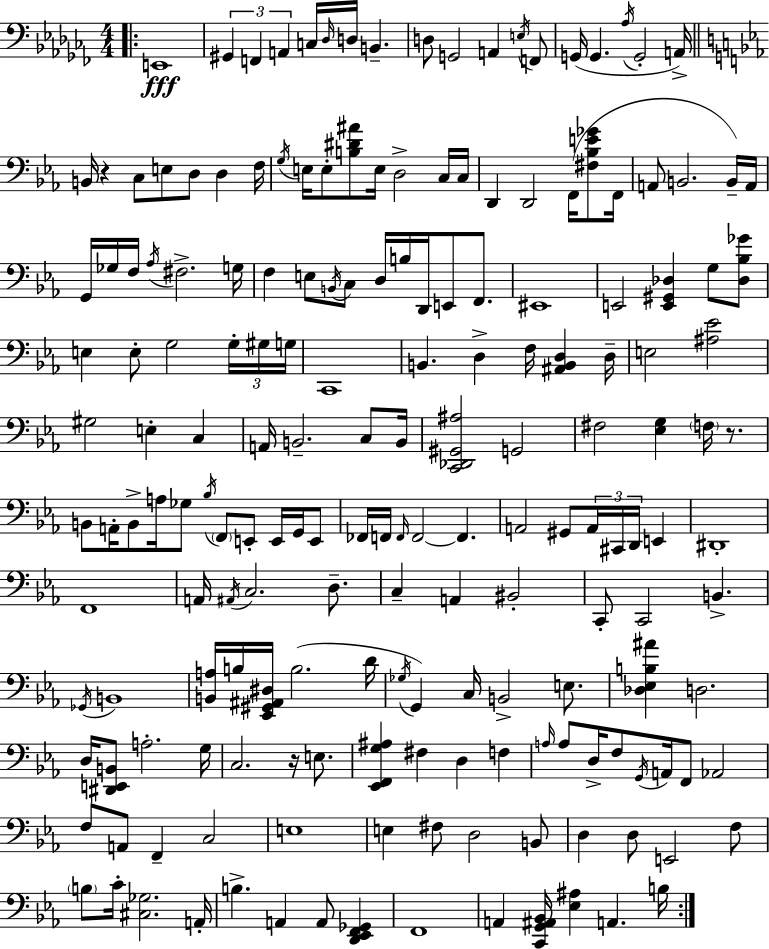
{
  \clef bass
  \numericTimeSignature
  \time 4/4
  \key aes \minor
  \repeat volta 2 { \bar ".|:" e,1\fff | \tuplet 3/2 { gis,4 f,4 a,4 } c16 \grace { des16 } d16 b,4.-- | d8 g,2 a,4 \acciaccatura { e16 } f,8 | g,16( g,4. \acciaccatura { aes16 } g,2-. a,16->) | \break \bar "||" \break \key ees \major b,16 r4 c8 e8 d8 d4 f16 | \acciaccatura { g16 } e16 e8-. <b dis' ais'>8 e16 d2-> c16 c16 | d,4 d,2 f,16( <fis bes e' ges'>8 f,16 | a,8 b,2. b,16--) a,16 | \break g,16 ges16 f16 \acciaccatura { aes16 } fis2.-> g16 | f4 e8 \acciaccatura { b,16 } c8 d16 b16 d,16 e,8 f,8. | eis,1 | e,2 <e, gis, des>4 g8 <des bes ges'>8 | \break e4 e8-. g2 \tuplet 3/2 { g16-. gis16 g16 } | c,1 | b,4. d4-> f16 <ais, b, d>4 d16-- | e2 <ais ees'>2 | \break gis2 e4-. c4 | a,16 b,2.-- c8 b,16 | <c, des, gis, ais>2 g,2 | fis2 <ees g>4 \parenthesize f16 r8. | \break b,8 a,16-. b,8-> a16 ges8 \acciaccatura { bes16 } \parenthesize f,8 e,8-. e,16 g,16 e,8 | fes,16 f,16 \grace { f,16 } f,2~ f,4. | a,2 gis,8 \tuplet 3/2 { a,16 cis,16 d,16 } e,4 | dis,1-. | \break f,1 | a,16 \acciaccatura { ais,16 } c2. d8.-- | c4-- a,4 bis,2-. | c,8-. c,2 b,4.-> | \break \acciaccatura { ges,16 } b,1 | <b, a>16 b16 <ees, gis, ais, dis>16 b2.( d'16 | \acciaccatura { ges16 }) g,4 c16 b,2-> e8. | <des ees b ais'>4 d2. | \break d16 <dis, e, b,>8 a2.-. g16 | c2. r16 e8. | <ees, f, g ais>4 fis4 d4 f4 | \grace { a16 } a8 d16-> f8 \acciaccatura { g,16 } a,16 f,8 aes,2 | \break f8 a,8 f,4-- c2 | e1 | e4 fis8 d2 b,8 | d4 d8 e,2 f8 | \break \parenthesize b8 c'16-. <cis ges>2. a,16-. | b4.-> a,4 a,8 <d, ees, f, ges,>4 | f,1 | a,4 <c, g, ais, bes,>16 <ees ais>4 a,4. b16 | \break }
}